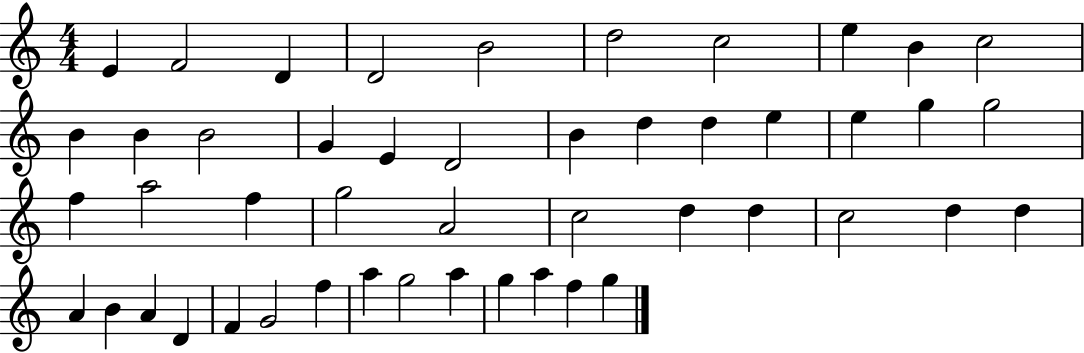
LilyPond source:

{
  \clef treble
  \numericTimeSignature
  \time 4/4
  \key c \major
  e'4 f'2 d'4 | d'2 b'2 | d''2 c''2 | e''4 b'4 c''2 | \break b'4 b'4 b'2 | g'4 e'4 d'2 | b'4 d''4 d''4 e''4 | e''4 g''4 g''2 | \break f''4 a''2 f''4 | g''2 a'2 | c''2 d''4 d''4 | c''2 d''4 d''4 | \break a'4 b'4 a'4 d'4 | f'4 g'2 f''4 | a''4 g''2 a''4 | g''4 a''4 f''4 g''4 | \break \bar "|."
}